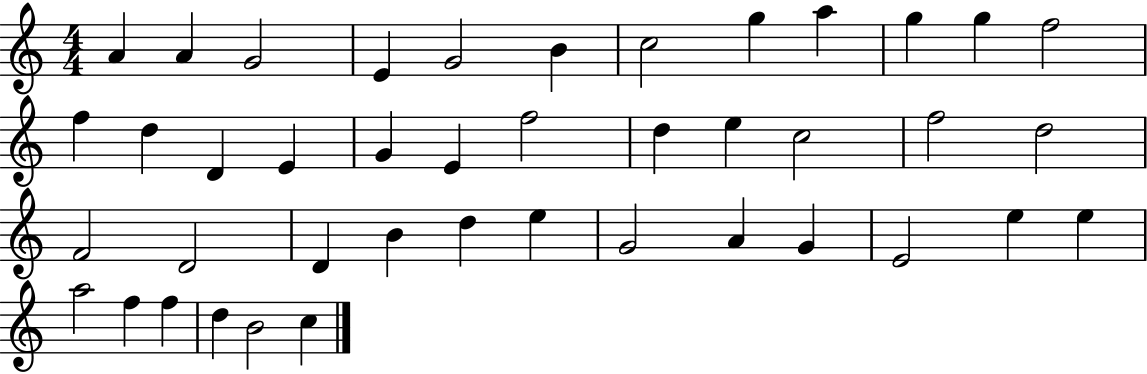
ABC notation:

X:1
T:
M:4/4
L:1/8
K:C
A2 A2 G4 | E2 G4 B2 | c4 g2 a2 | g2 g2 f4 |
f2 d2 D2 E2 | G2 E2 f4 | d2 e2 c4 | f4 d4 |
F4 D4 | D2 B2 d2 e2 | G4 A2 G2 | E4 e2 e2 |
a4 f2 f2 | d2 B4 c2 |]